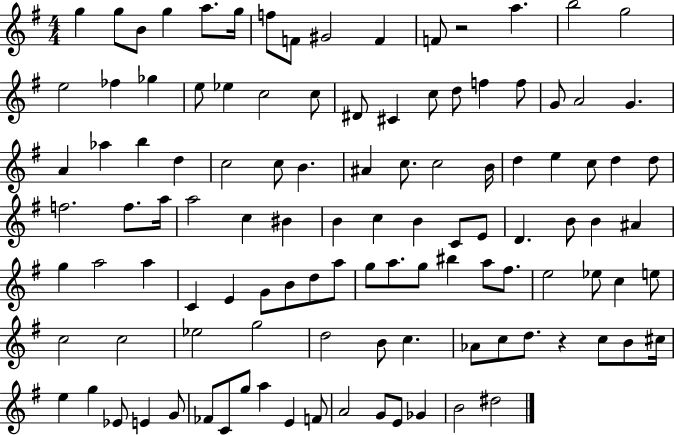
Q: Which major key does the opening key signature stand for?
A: G major